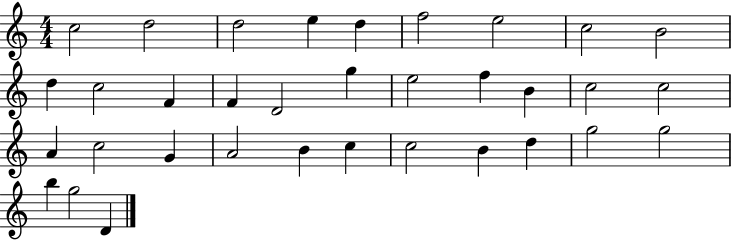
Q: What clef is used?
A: treble